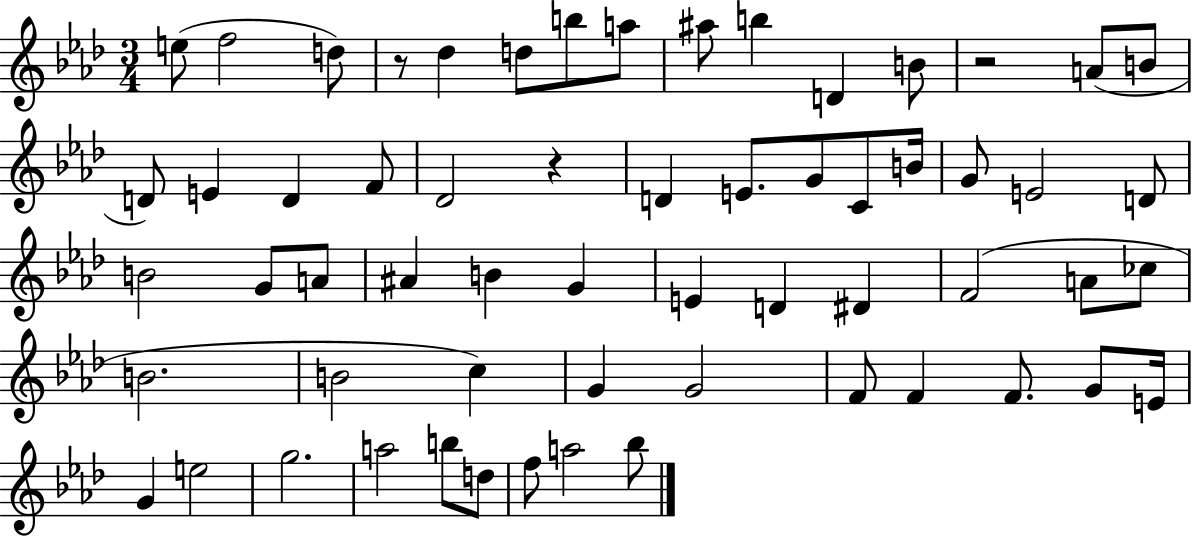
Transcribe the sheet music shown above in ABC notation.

X:1
T:
M:3/4
L:1/8
K:Ab
(=e f4 =d) | z d2 =d =b =a | ^a =b2 =D2 =B | z4 (=A =B |
=D) =E2 =D2 F | D4 z2 | =D2 =E3/2 G C =B/2 | G =E4 =D |
=B4 G =A | ^A2 =B2 G2 | =E2 =D2 ^D2 | (F4 =A _c |
=B6 | =B4 c2) | G2 G4 | F F2 F3/2 G =E/2 |
G2 =e4 | g6 | =a4 =b =d | f =a4 b |]